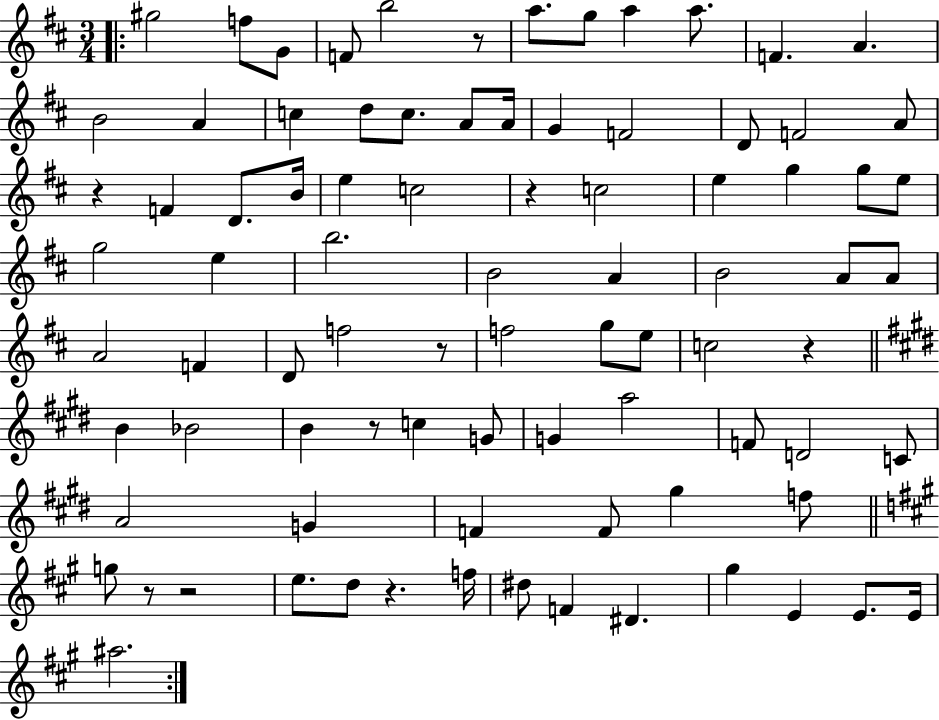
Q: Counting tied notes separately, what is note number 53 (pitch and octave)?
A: C5